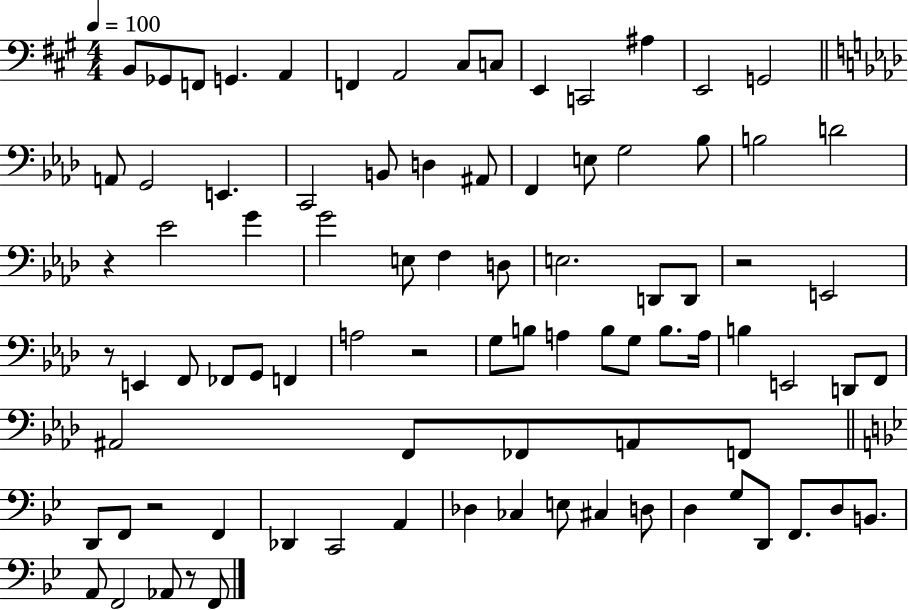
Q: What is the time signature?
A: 4/4